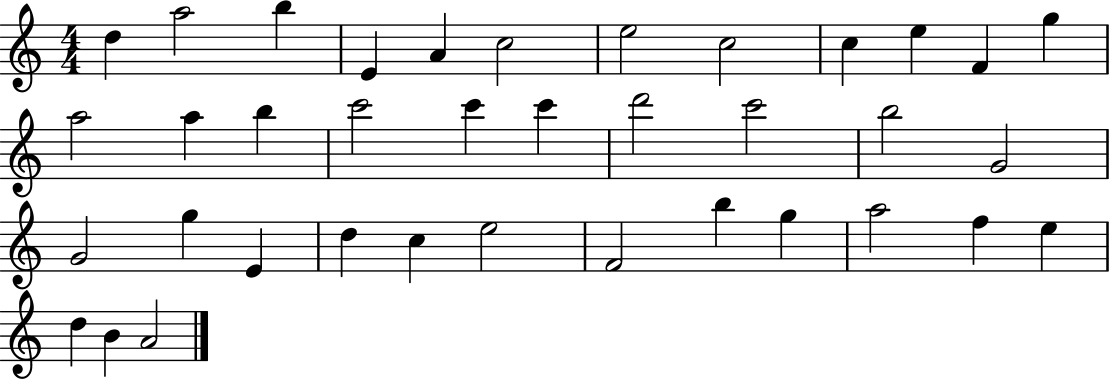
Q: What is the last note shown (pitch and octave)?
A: A4